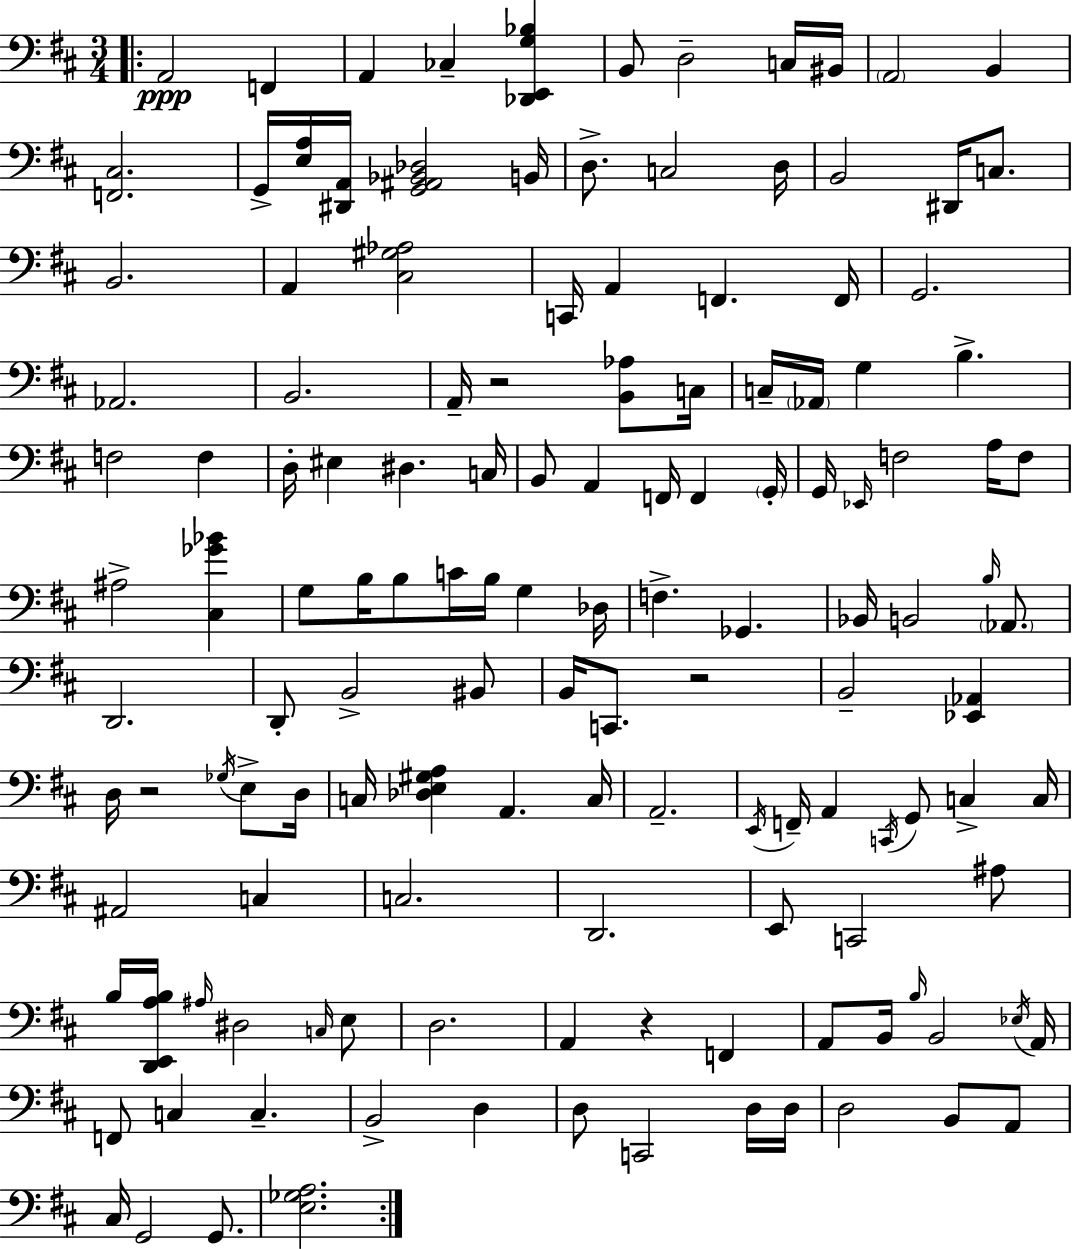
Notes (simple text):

A2/h F2/q A2/q Cb3/q [Db2,E2,G3,Bb3]/q B2/e D3/h C3/s B#2/s A2/h B2/q [F2,C#3]/h. G2/s [E3,A3]/s [D#2,A2]/s [G2,A#2,Bb2,Db3]/h B2/s D3/e. C3/h D3/s B2/h D#2/s C3/e. B2/h. A2/q [C#3,G#3,Ab3]/h C2/s A2/q F2/q. F2/s G2/h. Ab2/h. B2/h. A2/s R/h [B2,Ab3]/e C3/s C3/s Ab2/s G3/q B3/q. F3/h F3/q D3/s E#3/q D#3/q. C3/s B2/e A2/q F2/s F2/q G2/s G2/s {Eb2/s} F3/h A3/s F3/e A#3/h [C#3,Gb4,Bb4]/q G3/e B3/s B3/e C4/s B3/s G3/q Db3/s F3/q. Gb2/q. Bb2/s B2/h {B3/s} Ab2/e. D2/h. D2/e B2/h B#2/e B2/s C2/e. R/h B2/h [Eb2,Ab2]/q D3/s R/h {Gb3/s} E3/e D3/s C3/s [Db3,E3,G#3,A3]/q A2/q. C3/s A2/h. {E2/s} F2/s A2/q {C2/s} G2/e C3/q C3/s A#2/h C3/q C3/h. D2/h. E2/e C2/h A#3/e B3/s [D2,E2,A3,B3]/s {A#3/s} D#3/h {C3/s} E3/e D3/h. A2/q R/q F2/q A2/e B2/s {B3/s} B2/h {Eb3/s} A2/s F2/e C3/q C3/q. B2/h D3/q D3/e C2/h D3/s D3/s D3/h B2/e A2/e C#3/s G2/h G2/e. [E3,Gb3,A3]/h.